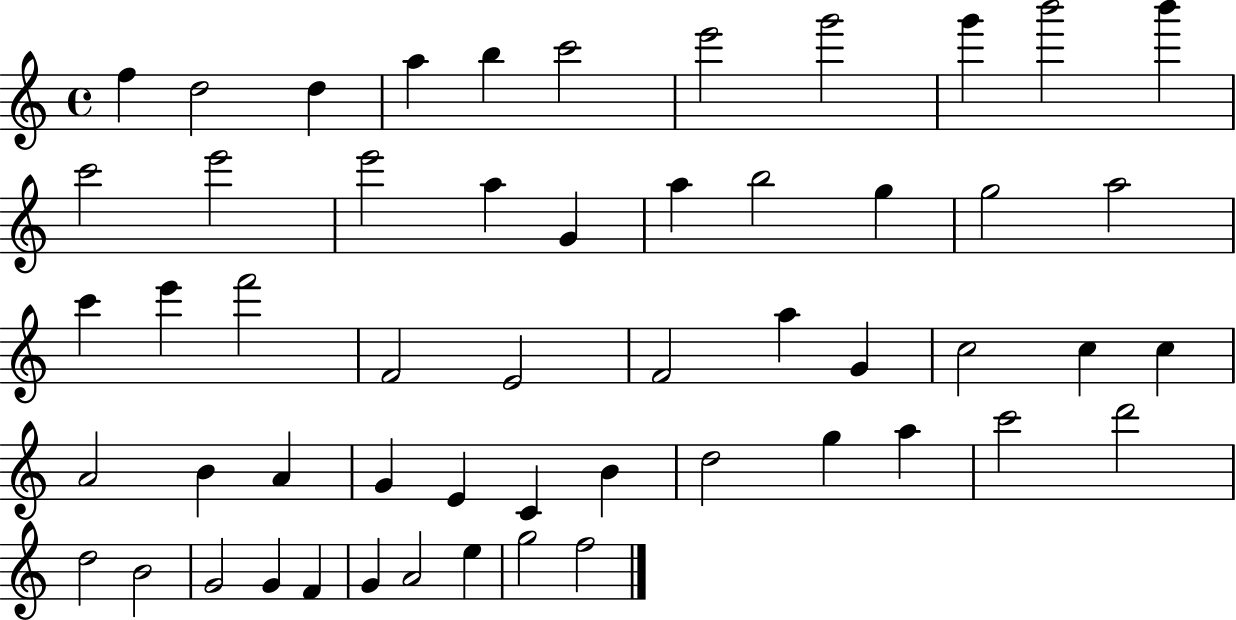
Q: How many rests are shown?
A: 0